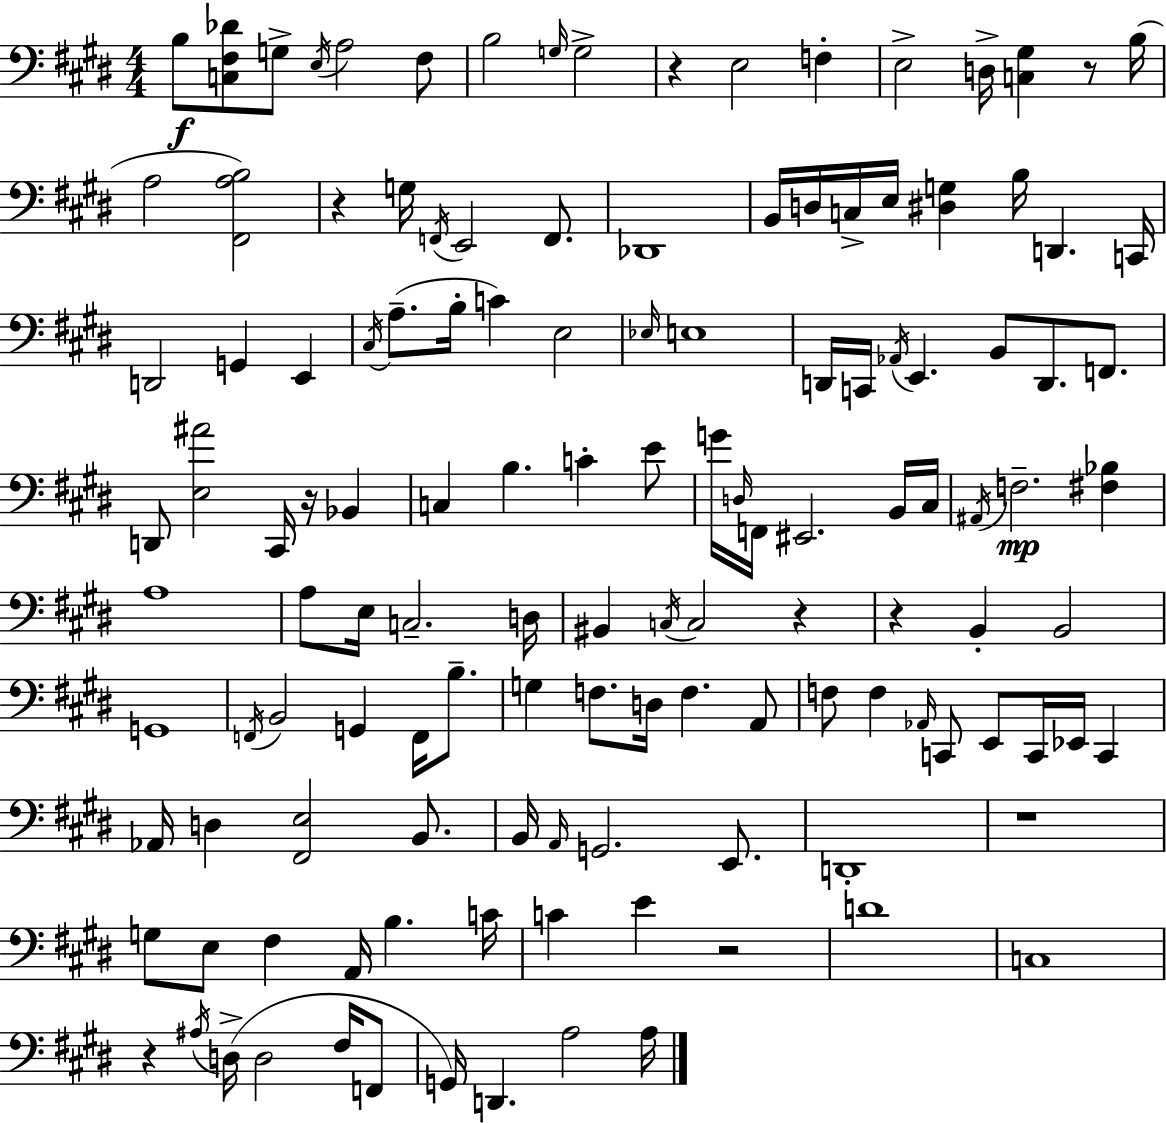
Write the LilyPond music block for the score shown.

{
  \clef bass
  \numericTimeSignature
  \time 4/4
  \key e \major
  b8\f <c fis des'>8 g8-> \acciaccatura { e16 } a2 fis8 | b2 \grace { g16 } g2-> | r4 e2 f4-. | e2-> d16-> <c gis>4 r8 b16( | \break a2 <fis, a b>2) | r4 g16 \acciaccatura { f,16 } e,2 f,8. | des,1 | b,16 d16 c16-> e16 <dis g>4 b16 d,4. c,16 | \break d,2 g,4 e,4 | \acciaccatura { cis16 }( a8.-- b16-. c'4) e2 | \grace { ees16 } e1 | d,16 c,16 \acciaccatura { aes,16 } e,4. b,8 d,8. f,8. | \break d,8 <e ais'>2 cis,16 r16 bes,4 | c4 b4. c'4-. e'8 | g'16 \grace { d16 } f,16 eis,2. b,16 cis16 | \acciaccatura { ais,16 }\mp f2.-- <fis bes>4 | \break a1 | a8 e16 c2.-- d16 | bis,4 \acciaccatura { c16 } c2 r4 | r4 b,4-. b,2 | \break g,1 | \acciaccatura { f,16 } b,2 g,4 f,16 b8.-- | g4 f8. d16 f4. a,8 | f8 f4 \grace { aes,16 } c,8 e,8 c,16 ees,16 c,4 | \break aes,16 d4 <fis, e>2 b,8. | b,16 \grace { a,16 } g,2. e,8. | d,1-. | r1 | \break g8 e8 fis4 a,16 b4. c'16 | c'4 e'4 r2 | d'1 | c1 | \break r4 \acciaccatura { ais16 } d16->( d2 fis16 f,8 | g,16) d,4. a2 a16 | \bar "|."
}